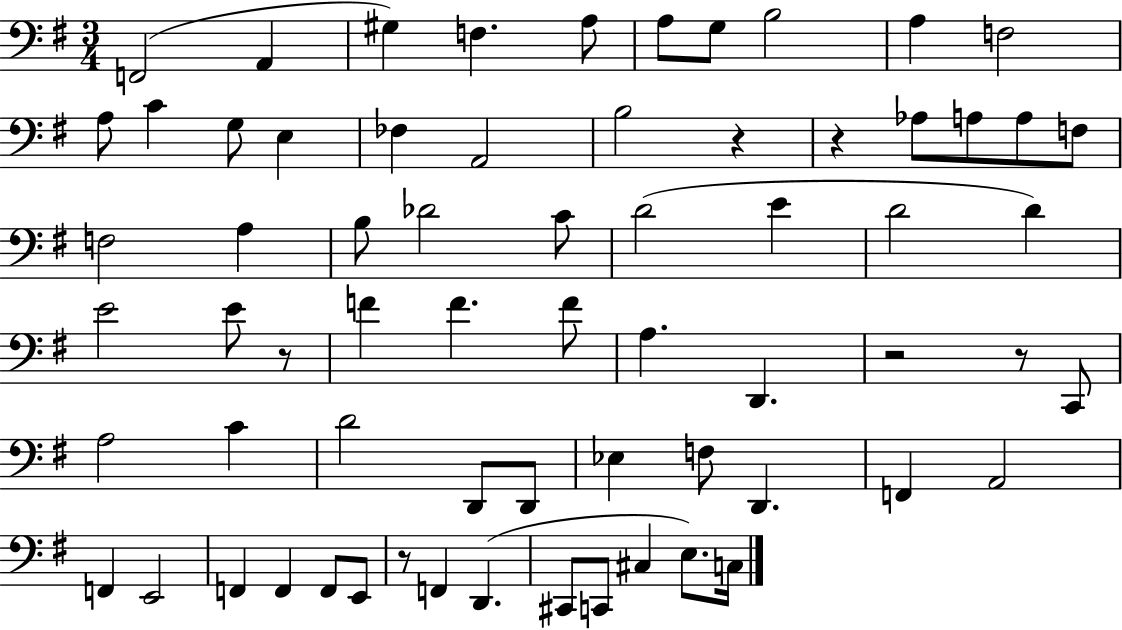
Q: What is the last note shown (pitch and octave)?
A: C3